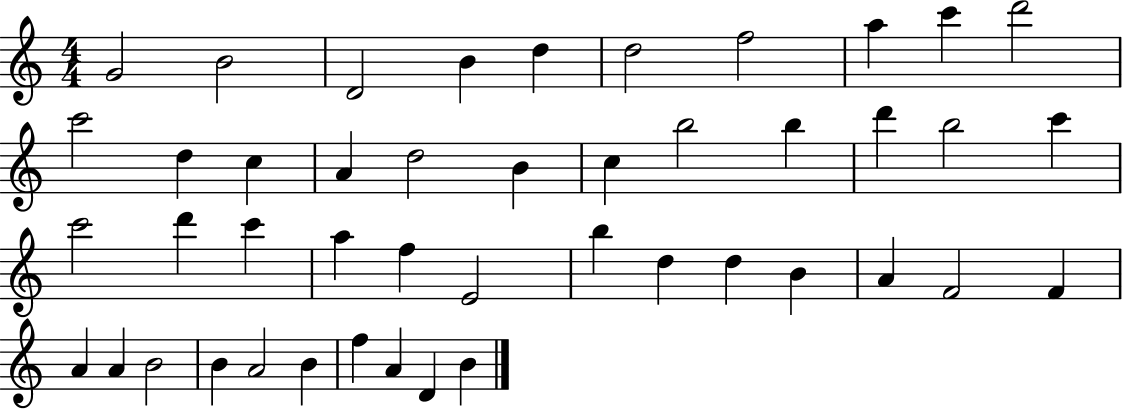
{
  \clef treble
  \numericTimeSignature
  \time 4/4
  \key c \major
  g'2 b'2 | d'2 b'4 d''4 | d''2 f''2 | a''4 c'''4 d'''2 | \break c'''2 d''4 c''4 | a'4 d''2 b'4 | c''4 b''2 b''4 | d'''4 b''2 c'''4 | \break c'''2 d'''4 c'''4 | a''4 f''4 e'2 | b''4 d''4 d''4 b'4 | a'4 f'2 f'4 | \break a'4 a'4 b'2 | b'4 a'2 b'4 | f''4 a'4 d'4 b'4 | \bar "|."
}